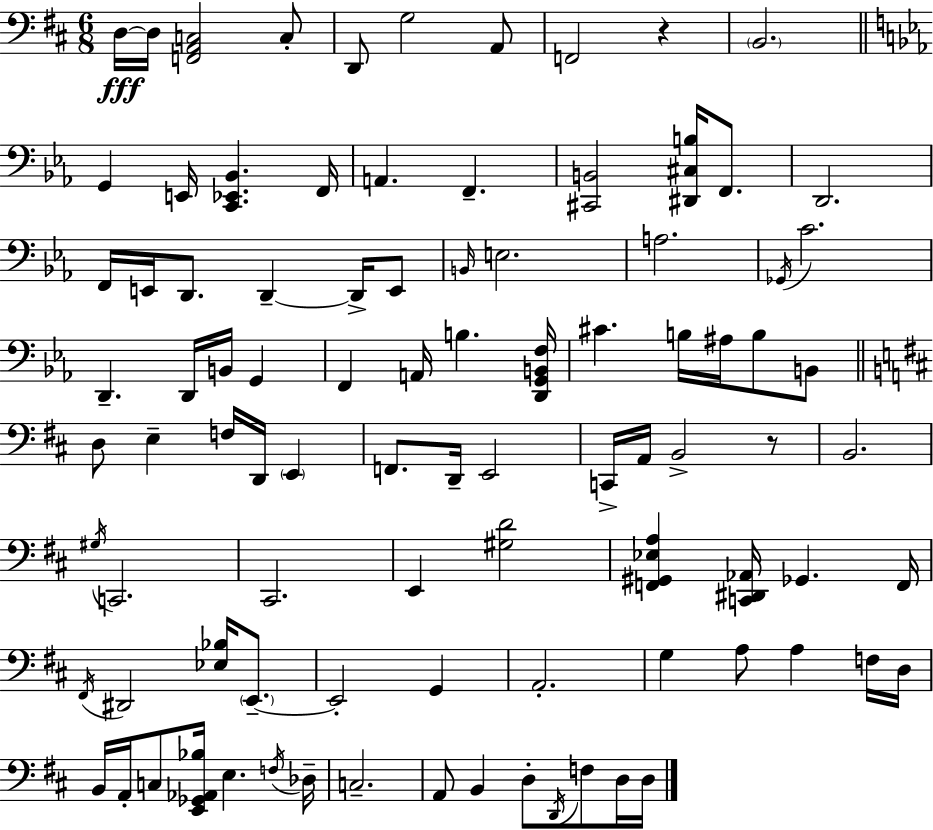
{
  \clef bass
  \numericTimeSignature
  \time 6/8
  \key d \major
  d16~\fff d16 <f, a, c>2 c8-. | d,8 g2 a,8 | f,2 r4 | \parenthesize b,2. | \break \bar "||" \break \key ees \major g,4 e,16 <c, ees, bes,>4. f,16 | a,4. f,4.-- | <cis, b,>2 <dis, cis b>16 f,8. | d,2. | \break f,16 e,16 d,8. d,4--~ d,16-> e,8 | \grace { b,16 } e2. | a2. | \acciaccatura { ges,16 } c'2. | \break d,4.-- d,16 b,16 g,4 | f,4 a,16 b4. <d, g, b, f>16 | cis'4. b16 ais16 b8 b,8 | \bar "||" \break \key b \minor d8 e4-- f16 d,16 \parenthesize e,4 | f,8. d,16-- e,2 | c,16-> a,16 b,2-> r8 | b,2. | \break \acciaccatura { gis16 } c,2. | cis,2. | e,4 <gis d'>2 | <f, gis, ees a>4 <c, dis, aes,>16 ges,4. f,16 | \break \acciaccatura { fis,16 } dis,2 <ees bes>16 \parenthesize e,8.--~ | e,2-. g,4 | a,2.-. | g4 a8 a4 f16 d16 | \break b,16 a,16-. c8 <e, ges, aes, bes>16 e4. \acciaccatura { f16 } des16-- | c2.-- | a,8 b,4 d8-. \acciaccatura { d,16 } f8 d16 d16 | \bar "|."
}